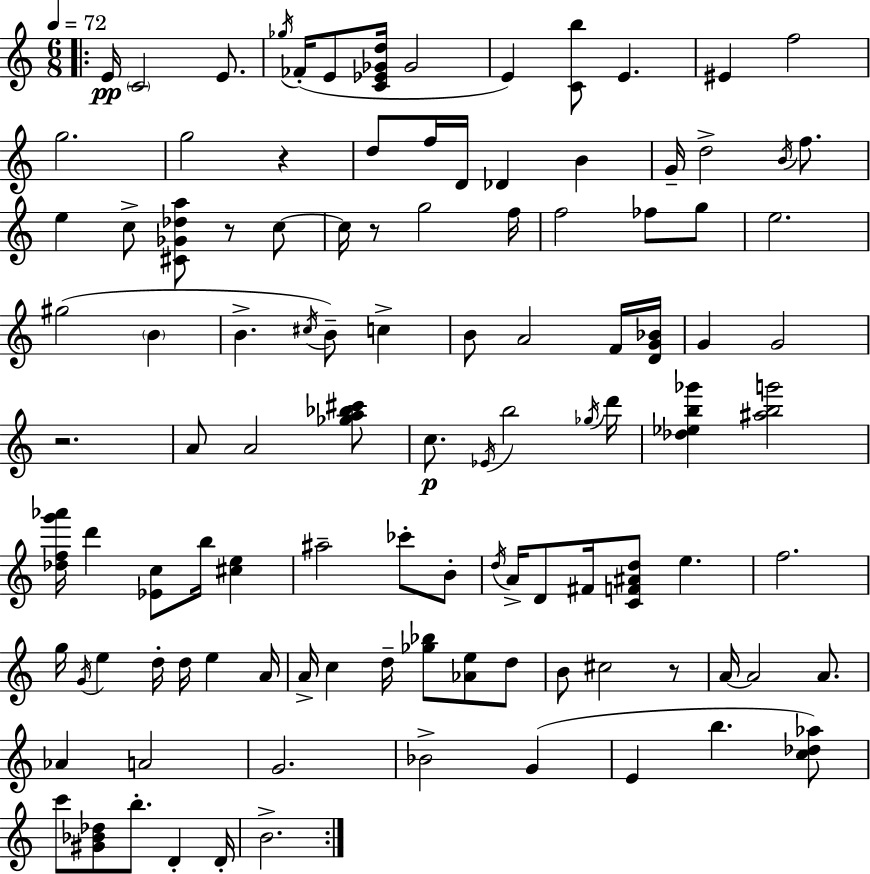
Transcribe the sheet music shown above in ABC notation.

X:1
T:
M:6/8
L:1/8
Q:1/4=72
K:C
|: !pp!E/2 C4 E3/2 | {/_g/2} (._F/2 E [C_E_Gd]/2 _G4 | E2) [Cb] E3 | ^E2 f4 |
g6 | g4 z2 | d f/2 D/2 _D2 B2 | !tenuto!G/2 !accent!d4 {/B/2} f3/2 |
e2 !accent!c [^C_G_da] z =c- | c/2 z g4 f/2 | f4 _f g | e6 |
(^g4 B2 | !accent!B3 {/^c/2} !tenuto!B) !accent!=c2 | B A4 F/2 [DG_B]/2 | G2 G4 |
z6 | A A4 [_ga_b^c'] | !p!c3/2 {/_E/2} b4 {/_g/2} d'/2 | [_d_eb_g']2 [^ab=g']4 |
[_dfg'_a']/2 =d'2 [_Ec] b/2 [^c=e]2 | !tenuto!^a4 ._c' .B | {/d/2} !accent!A/2 D ^F/2 [C=F^Ad] e3 | f6 |
g/2 {/G/2} e2 .d/2 d/2 e2 A/2 | !accent!A/2 c2 !tenuto!d/2 [_g_b] [_Ae] d | B ^c4 z | A/2- A4 A3/2 |
_A2 =A4 | G6 | !accent!_B4 (G2 | E2 b3 [c_d_a]) |
c' [^G_B_d] .=b3/2 .=D2 .=D/2 | !accent!B6 :|